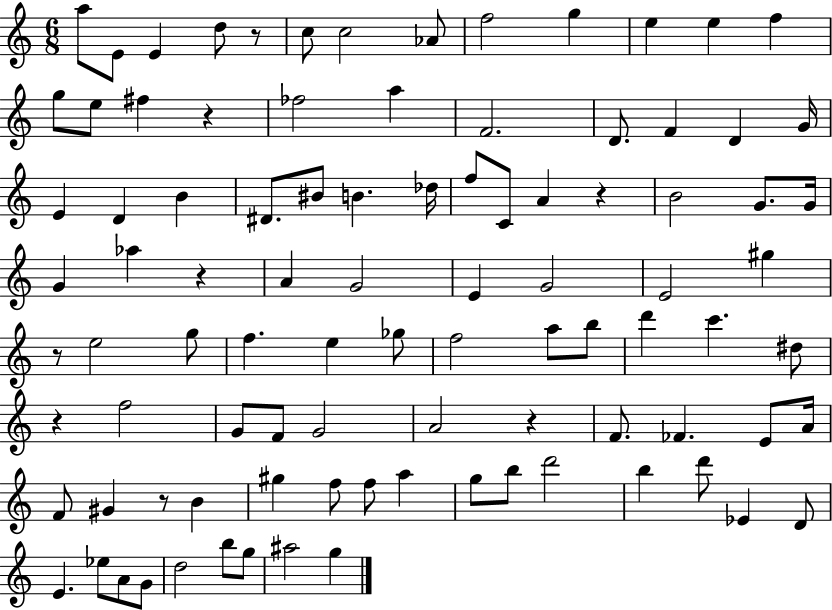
A5/e E4/e E4/q D5/e R/e C5/e C5/h Ab4/e F5/h G5/q E5/q E5/q F5/q G5/e E5/e F#5/q R/q Fb5/h A5/q F4/h. D4/e. F4/q D4/q G4/s E4/q D4/q B4/q D#4/e. B#4/e B4/q. Db5/s F5/e C4/e A4/q R/q B4/h G4/e. G4/s G4/q Ab5/q R/q A4/q G4/h E4/q G4/h E4/h G#5/q R/e E5/h G5/e F5/q. E5/q Gb5/e F5/h A5/e B5/e D6/q C6/q. D#5/e R/q F5/h G4/e F4/e G4/h A4/h R/q F4/e. Fb4/q. E4/e A4/s F4/e G#4/q R/e B4/q G#5/q F5/e F5/e A5/q G5/e B5/e D6/h B5/q D6/e Eb4/q D4/e E4/q. Eb5/e A4/e G4/e D5/h B5/e G5/e A#5/h G5/q